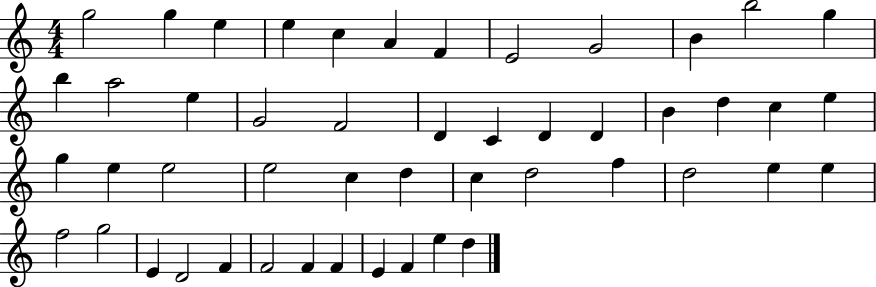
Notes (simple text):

G5/h G5/q E5/q E5/q C5/q A4/q F4/q E4/h G4/h B4/q B5/h G5/q B5/q A5/h E5/q G4/h F4/h D4/q C4/q D4/q D4/q B4/q D5/q C5/q E5/q G5/q E5/q E5/h E5/h C5/q D5/q C5/q D5/h F5/q D5/h E5/q E5/q F5/h G5/h E4/q D4/h F4/q F4/h F4/q F4/q E4/q F4/q E5/q D5/q